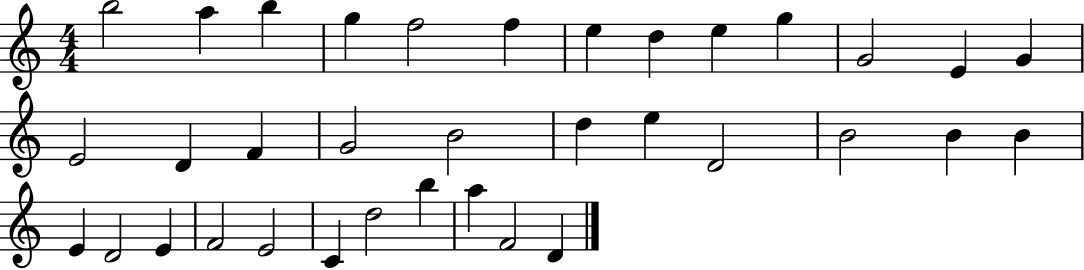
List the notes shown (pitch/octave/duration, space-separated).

B5/h A5/q B5/q G5/q F5/h F5/q E5/q D5/q E5/q G5/q G4/h E4/q G4/q E4/h D4/q F4/q G4/h B4/h D5/q E5/q D4/h B4/h B4/q B4/q E4/q D4/h E4/q F4/h E4/h C4/q D5/h B5/q A5/q F4/h D4/q